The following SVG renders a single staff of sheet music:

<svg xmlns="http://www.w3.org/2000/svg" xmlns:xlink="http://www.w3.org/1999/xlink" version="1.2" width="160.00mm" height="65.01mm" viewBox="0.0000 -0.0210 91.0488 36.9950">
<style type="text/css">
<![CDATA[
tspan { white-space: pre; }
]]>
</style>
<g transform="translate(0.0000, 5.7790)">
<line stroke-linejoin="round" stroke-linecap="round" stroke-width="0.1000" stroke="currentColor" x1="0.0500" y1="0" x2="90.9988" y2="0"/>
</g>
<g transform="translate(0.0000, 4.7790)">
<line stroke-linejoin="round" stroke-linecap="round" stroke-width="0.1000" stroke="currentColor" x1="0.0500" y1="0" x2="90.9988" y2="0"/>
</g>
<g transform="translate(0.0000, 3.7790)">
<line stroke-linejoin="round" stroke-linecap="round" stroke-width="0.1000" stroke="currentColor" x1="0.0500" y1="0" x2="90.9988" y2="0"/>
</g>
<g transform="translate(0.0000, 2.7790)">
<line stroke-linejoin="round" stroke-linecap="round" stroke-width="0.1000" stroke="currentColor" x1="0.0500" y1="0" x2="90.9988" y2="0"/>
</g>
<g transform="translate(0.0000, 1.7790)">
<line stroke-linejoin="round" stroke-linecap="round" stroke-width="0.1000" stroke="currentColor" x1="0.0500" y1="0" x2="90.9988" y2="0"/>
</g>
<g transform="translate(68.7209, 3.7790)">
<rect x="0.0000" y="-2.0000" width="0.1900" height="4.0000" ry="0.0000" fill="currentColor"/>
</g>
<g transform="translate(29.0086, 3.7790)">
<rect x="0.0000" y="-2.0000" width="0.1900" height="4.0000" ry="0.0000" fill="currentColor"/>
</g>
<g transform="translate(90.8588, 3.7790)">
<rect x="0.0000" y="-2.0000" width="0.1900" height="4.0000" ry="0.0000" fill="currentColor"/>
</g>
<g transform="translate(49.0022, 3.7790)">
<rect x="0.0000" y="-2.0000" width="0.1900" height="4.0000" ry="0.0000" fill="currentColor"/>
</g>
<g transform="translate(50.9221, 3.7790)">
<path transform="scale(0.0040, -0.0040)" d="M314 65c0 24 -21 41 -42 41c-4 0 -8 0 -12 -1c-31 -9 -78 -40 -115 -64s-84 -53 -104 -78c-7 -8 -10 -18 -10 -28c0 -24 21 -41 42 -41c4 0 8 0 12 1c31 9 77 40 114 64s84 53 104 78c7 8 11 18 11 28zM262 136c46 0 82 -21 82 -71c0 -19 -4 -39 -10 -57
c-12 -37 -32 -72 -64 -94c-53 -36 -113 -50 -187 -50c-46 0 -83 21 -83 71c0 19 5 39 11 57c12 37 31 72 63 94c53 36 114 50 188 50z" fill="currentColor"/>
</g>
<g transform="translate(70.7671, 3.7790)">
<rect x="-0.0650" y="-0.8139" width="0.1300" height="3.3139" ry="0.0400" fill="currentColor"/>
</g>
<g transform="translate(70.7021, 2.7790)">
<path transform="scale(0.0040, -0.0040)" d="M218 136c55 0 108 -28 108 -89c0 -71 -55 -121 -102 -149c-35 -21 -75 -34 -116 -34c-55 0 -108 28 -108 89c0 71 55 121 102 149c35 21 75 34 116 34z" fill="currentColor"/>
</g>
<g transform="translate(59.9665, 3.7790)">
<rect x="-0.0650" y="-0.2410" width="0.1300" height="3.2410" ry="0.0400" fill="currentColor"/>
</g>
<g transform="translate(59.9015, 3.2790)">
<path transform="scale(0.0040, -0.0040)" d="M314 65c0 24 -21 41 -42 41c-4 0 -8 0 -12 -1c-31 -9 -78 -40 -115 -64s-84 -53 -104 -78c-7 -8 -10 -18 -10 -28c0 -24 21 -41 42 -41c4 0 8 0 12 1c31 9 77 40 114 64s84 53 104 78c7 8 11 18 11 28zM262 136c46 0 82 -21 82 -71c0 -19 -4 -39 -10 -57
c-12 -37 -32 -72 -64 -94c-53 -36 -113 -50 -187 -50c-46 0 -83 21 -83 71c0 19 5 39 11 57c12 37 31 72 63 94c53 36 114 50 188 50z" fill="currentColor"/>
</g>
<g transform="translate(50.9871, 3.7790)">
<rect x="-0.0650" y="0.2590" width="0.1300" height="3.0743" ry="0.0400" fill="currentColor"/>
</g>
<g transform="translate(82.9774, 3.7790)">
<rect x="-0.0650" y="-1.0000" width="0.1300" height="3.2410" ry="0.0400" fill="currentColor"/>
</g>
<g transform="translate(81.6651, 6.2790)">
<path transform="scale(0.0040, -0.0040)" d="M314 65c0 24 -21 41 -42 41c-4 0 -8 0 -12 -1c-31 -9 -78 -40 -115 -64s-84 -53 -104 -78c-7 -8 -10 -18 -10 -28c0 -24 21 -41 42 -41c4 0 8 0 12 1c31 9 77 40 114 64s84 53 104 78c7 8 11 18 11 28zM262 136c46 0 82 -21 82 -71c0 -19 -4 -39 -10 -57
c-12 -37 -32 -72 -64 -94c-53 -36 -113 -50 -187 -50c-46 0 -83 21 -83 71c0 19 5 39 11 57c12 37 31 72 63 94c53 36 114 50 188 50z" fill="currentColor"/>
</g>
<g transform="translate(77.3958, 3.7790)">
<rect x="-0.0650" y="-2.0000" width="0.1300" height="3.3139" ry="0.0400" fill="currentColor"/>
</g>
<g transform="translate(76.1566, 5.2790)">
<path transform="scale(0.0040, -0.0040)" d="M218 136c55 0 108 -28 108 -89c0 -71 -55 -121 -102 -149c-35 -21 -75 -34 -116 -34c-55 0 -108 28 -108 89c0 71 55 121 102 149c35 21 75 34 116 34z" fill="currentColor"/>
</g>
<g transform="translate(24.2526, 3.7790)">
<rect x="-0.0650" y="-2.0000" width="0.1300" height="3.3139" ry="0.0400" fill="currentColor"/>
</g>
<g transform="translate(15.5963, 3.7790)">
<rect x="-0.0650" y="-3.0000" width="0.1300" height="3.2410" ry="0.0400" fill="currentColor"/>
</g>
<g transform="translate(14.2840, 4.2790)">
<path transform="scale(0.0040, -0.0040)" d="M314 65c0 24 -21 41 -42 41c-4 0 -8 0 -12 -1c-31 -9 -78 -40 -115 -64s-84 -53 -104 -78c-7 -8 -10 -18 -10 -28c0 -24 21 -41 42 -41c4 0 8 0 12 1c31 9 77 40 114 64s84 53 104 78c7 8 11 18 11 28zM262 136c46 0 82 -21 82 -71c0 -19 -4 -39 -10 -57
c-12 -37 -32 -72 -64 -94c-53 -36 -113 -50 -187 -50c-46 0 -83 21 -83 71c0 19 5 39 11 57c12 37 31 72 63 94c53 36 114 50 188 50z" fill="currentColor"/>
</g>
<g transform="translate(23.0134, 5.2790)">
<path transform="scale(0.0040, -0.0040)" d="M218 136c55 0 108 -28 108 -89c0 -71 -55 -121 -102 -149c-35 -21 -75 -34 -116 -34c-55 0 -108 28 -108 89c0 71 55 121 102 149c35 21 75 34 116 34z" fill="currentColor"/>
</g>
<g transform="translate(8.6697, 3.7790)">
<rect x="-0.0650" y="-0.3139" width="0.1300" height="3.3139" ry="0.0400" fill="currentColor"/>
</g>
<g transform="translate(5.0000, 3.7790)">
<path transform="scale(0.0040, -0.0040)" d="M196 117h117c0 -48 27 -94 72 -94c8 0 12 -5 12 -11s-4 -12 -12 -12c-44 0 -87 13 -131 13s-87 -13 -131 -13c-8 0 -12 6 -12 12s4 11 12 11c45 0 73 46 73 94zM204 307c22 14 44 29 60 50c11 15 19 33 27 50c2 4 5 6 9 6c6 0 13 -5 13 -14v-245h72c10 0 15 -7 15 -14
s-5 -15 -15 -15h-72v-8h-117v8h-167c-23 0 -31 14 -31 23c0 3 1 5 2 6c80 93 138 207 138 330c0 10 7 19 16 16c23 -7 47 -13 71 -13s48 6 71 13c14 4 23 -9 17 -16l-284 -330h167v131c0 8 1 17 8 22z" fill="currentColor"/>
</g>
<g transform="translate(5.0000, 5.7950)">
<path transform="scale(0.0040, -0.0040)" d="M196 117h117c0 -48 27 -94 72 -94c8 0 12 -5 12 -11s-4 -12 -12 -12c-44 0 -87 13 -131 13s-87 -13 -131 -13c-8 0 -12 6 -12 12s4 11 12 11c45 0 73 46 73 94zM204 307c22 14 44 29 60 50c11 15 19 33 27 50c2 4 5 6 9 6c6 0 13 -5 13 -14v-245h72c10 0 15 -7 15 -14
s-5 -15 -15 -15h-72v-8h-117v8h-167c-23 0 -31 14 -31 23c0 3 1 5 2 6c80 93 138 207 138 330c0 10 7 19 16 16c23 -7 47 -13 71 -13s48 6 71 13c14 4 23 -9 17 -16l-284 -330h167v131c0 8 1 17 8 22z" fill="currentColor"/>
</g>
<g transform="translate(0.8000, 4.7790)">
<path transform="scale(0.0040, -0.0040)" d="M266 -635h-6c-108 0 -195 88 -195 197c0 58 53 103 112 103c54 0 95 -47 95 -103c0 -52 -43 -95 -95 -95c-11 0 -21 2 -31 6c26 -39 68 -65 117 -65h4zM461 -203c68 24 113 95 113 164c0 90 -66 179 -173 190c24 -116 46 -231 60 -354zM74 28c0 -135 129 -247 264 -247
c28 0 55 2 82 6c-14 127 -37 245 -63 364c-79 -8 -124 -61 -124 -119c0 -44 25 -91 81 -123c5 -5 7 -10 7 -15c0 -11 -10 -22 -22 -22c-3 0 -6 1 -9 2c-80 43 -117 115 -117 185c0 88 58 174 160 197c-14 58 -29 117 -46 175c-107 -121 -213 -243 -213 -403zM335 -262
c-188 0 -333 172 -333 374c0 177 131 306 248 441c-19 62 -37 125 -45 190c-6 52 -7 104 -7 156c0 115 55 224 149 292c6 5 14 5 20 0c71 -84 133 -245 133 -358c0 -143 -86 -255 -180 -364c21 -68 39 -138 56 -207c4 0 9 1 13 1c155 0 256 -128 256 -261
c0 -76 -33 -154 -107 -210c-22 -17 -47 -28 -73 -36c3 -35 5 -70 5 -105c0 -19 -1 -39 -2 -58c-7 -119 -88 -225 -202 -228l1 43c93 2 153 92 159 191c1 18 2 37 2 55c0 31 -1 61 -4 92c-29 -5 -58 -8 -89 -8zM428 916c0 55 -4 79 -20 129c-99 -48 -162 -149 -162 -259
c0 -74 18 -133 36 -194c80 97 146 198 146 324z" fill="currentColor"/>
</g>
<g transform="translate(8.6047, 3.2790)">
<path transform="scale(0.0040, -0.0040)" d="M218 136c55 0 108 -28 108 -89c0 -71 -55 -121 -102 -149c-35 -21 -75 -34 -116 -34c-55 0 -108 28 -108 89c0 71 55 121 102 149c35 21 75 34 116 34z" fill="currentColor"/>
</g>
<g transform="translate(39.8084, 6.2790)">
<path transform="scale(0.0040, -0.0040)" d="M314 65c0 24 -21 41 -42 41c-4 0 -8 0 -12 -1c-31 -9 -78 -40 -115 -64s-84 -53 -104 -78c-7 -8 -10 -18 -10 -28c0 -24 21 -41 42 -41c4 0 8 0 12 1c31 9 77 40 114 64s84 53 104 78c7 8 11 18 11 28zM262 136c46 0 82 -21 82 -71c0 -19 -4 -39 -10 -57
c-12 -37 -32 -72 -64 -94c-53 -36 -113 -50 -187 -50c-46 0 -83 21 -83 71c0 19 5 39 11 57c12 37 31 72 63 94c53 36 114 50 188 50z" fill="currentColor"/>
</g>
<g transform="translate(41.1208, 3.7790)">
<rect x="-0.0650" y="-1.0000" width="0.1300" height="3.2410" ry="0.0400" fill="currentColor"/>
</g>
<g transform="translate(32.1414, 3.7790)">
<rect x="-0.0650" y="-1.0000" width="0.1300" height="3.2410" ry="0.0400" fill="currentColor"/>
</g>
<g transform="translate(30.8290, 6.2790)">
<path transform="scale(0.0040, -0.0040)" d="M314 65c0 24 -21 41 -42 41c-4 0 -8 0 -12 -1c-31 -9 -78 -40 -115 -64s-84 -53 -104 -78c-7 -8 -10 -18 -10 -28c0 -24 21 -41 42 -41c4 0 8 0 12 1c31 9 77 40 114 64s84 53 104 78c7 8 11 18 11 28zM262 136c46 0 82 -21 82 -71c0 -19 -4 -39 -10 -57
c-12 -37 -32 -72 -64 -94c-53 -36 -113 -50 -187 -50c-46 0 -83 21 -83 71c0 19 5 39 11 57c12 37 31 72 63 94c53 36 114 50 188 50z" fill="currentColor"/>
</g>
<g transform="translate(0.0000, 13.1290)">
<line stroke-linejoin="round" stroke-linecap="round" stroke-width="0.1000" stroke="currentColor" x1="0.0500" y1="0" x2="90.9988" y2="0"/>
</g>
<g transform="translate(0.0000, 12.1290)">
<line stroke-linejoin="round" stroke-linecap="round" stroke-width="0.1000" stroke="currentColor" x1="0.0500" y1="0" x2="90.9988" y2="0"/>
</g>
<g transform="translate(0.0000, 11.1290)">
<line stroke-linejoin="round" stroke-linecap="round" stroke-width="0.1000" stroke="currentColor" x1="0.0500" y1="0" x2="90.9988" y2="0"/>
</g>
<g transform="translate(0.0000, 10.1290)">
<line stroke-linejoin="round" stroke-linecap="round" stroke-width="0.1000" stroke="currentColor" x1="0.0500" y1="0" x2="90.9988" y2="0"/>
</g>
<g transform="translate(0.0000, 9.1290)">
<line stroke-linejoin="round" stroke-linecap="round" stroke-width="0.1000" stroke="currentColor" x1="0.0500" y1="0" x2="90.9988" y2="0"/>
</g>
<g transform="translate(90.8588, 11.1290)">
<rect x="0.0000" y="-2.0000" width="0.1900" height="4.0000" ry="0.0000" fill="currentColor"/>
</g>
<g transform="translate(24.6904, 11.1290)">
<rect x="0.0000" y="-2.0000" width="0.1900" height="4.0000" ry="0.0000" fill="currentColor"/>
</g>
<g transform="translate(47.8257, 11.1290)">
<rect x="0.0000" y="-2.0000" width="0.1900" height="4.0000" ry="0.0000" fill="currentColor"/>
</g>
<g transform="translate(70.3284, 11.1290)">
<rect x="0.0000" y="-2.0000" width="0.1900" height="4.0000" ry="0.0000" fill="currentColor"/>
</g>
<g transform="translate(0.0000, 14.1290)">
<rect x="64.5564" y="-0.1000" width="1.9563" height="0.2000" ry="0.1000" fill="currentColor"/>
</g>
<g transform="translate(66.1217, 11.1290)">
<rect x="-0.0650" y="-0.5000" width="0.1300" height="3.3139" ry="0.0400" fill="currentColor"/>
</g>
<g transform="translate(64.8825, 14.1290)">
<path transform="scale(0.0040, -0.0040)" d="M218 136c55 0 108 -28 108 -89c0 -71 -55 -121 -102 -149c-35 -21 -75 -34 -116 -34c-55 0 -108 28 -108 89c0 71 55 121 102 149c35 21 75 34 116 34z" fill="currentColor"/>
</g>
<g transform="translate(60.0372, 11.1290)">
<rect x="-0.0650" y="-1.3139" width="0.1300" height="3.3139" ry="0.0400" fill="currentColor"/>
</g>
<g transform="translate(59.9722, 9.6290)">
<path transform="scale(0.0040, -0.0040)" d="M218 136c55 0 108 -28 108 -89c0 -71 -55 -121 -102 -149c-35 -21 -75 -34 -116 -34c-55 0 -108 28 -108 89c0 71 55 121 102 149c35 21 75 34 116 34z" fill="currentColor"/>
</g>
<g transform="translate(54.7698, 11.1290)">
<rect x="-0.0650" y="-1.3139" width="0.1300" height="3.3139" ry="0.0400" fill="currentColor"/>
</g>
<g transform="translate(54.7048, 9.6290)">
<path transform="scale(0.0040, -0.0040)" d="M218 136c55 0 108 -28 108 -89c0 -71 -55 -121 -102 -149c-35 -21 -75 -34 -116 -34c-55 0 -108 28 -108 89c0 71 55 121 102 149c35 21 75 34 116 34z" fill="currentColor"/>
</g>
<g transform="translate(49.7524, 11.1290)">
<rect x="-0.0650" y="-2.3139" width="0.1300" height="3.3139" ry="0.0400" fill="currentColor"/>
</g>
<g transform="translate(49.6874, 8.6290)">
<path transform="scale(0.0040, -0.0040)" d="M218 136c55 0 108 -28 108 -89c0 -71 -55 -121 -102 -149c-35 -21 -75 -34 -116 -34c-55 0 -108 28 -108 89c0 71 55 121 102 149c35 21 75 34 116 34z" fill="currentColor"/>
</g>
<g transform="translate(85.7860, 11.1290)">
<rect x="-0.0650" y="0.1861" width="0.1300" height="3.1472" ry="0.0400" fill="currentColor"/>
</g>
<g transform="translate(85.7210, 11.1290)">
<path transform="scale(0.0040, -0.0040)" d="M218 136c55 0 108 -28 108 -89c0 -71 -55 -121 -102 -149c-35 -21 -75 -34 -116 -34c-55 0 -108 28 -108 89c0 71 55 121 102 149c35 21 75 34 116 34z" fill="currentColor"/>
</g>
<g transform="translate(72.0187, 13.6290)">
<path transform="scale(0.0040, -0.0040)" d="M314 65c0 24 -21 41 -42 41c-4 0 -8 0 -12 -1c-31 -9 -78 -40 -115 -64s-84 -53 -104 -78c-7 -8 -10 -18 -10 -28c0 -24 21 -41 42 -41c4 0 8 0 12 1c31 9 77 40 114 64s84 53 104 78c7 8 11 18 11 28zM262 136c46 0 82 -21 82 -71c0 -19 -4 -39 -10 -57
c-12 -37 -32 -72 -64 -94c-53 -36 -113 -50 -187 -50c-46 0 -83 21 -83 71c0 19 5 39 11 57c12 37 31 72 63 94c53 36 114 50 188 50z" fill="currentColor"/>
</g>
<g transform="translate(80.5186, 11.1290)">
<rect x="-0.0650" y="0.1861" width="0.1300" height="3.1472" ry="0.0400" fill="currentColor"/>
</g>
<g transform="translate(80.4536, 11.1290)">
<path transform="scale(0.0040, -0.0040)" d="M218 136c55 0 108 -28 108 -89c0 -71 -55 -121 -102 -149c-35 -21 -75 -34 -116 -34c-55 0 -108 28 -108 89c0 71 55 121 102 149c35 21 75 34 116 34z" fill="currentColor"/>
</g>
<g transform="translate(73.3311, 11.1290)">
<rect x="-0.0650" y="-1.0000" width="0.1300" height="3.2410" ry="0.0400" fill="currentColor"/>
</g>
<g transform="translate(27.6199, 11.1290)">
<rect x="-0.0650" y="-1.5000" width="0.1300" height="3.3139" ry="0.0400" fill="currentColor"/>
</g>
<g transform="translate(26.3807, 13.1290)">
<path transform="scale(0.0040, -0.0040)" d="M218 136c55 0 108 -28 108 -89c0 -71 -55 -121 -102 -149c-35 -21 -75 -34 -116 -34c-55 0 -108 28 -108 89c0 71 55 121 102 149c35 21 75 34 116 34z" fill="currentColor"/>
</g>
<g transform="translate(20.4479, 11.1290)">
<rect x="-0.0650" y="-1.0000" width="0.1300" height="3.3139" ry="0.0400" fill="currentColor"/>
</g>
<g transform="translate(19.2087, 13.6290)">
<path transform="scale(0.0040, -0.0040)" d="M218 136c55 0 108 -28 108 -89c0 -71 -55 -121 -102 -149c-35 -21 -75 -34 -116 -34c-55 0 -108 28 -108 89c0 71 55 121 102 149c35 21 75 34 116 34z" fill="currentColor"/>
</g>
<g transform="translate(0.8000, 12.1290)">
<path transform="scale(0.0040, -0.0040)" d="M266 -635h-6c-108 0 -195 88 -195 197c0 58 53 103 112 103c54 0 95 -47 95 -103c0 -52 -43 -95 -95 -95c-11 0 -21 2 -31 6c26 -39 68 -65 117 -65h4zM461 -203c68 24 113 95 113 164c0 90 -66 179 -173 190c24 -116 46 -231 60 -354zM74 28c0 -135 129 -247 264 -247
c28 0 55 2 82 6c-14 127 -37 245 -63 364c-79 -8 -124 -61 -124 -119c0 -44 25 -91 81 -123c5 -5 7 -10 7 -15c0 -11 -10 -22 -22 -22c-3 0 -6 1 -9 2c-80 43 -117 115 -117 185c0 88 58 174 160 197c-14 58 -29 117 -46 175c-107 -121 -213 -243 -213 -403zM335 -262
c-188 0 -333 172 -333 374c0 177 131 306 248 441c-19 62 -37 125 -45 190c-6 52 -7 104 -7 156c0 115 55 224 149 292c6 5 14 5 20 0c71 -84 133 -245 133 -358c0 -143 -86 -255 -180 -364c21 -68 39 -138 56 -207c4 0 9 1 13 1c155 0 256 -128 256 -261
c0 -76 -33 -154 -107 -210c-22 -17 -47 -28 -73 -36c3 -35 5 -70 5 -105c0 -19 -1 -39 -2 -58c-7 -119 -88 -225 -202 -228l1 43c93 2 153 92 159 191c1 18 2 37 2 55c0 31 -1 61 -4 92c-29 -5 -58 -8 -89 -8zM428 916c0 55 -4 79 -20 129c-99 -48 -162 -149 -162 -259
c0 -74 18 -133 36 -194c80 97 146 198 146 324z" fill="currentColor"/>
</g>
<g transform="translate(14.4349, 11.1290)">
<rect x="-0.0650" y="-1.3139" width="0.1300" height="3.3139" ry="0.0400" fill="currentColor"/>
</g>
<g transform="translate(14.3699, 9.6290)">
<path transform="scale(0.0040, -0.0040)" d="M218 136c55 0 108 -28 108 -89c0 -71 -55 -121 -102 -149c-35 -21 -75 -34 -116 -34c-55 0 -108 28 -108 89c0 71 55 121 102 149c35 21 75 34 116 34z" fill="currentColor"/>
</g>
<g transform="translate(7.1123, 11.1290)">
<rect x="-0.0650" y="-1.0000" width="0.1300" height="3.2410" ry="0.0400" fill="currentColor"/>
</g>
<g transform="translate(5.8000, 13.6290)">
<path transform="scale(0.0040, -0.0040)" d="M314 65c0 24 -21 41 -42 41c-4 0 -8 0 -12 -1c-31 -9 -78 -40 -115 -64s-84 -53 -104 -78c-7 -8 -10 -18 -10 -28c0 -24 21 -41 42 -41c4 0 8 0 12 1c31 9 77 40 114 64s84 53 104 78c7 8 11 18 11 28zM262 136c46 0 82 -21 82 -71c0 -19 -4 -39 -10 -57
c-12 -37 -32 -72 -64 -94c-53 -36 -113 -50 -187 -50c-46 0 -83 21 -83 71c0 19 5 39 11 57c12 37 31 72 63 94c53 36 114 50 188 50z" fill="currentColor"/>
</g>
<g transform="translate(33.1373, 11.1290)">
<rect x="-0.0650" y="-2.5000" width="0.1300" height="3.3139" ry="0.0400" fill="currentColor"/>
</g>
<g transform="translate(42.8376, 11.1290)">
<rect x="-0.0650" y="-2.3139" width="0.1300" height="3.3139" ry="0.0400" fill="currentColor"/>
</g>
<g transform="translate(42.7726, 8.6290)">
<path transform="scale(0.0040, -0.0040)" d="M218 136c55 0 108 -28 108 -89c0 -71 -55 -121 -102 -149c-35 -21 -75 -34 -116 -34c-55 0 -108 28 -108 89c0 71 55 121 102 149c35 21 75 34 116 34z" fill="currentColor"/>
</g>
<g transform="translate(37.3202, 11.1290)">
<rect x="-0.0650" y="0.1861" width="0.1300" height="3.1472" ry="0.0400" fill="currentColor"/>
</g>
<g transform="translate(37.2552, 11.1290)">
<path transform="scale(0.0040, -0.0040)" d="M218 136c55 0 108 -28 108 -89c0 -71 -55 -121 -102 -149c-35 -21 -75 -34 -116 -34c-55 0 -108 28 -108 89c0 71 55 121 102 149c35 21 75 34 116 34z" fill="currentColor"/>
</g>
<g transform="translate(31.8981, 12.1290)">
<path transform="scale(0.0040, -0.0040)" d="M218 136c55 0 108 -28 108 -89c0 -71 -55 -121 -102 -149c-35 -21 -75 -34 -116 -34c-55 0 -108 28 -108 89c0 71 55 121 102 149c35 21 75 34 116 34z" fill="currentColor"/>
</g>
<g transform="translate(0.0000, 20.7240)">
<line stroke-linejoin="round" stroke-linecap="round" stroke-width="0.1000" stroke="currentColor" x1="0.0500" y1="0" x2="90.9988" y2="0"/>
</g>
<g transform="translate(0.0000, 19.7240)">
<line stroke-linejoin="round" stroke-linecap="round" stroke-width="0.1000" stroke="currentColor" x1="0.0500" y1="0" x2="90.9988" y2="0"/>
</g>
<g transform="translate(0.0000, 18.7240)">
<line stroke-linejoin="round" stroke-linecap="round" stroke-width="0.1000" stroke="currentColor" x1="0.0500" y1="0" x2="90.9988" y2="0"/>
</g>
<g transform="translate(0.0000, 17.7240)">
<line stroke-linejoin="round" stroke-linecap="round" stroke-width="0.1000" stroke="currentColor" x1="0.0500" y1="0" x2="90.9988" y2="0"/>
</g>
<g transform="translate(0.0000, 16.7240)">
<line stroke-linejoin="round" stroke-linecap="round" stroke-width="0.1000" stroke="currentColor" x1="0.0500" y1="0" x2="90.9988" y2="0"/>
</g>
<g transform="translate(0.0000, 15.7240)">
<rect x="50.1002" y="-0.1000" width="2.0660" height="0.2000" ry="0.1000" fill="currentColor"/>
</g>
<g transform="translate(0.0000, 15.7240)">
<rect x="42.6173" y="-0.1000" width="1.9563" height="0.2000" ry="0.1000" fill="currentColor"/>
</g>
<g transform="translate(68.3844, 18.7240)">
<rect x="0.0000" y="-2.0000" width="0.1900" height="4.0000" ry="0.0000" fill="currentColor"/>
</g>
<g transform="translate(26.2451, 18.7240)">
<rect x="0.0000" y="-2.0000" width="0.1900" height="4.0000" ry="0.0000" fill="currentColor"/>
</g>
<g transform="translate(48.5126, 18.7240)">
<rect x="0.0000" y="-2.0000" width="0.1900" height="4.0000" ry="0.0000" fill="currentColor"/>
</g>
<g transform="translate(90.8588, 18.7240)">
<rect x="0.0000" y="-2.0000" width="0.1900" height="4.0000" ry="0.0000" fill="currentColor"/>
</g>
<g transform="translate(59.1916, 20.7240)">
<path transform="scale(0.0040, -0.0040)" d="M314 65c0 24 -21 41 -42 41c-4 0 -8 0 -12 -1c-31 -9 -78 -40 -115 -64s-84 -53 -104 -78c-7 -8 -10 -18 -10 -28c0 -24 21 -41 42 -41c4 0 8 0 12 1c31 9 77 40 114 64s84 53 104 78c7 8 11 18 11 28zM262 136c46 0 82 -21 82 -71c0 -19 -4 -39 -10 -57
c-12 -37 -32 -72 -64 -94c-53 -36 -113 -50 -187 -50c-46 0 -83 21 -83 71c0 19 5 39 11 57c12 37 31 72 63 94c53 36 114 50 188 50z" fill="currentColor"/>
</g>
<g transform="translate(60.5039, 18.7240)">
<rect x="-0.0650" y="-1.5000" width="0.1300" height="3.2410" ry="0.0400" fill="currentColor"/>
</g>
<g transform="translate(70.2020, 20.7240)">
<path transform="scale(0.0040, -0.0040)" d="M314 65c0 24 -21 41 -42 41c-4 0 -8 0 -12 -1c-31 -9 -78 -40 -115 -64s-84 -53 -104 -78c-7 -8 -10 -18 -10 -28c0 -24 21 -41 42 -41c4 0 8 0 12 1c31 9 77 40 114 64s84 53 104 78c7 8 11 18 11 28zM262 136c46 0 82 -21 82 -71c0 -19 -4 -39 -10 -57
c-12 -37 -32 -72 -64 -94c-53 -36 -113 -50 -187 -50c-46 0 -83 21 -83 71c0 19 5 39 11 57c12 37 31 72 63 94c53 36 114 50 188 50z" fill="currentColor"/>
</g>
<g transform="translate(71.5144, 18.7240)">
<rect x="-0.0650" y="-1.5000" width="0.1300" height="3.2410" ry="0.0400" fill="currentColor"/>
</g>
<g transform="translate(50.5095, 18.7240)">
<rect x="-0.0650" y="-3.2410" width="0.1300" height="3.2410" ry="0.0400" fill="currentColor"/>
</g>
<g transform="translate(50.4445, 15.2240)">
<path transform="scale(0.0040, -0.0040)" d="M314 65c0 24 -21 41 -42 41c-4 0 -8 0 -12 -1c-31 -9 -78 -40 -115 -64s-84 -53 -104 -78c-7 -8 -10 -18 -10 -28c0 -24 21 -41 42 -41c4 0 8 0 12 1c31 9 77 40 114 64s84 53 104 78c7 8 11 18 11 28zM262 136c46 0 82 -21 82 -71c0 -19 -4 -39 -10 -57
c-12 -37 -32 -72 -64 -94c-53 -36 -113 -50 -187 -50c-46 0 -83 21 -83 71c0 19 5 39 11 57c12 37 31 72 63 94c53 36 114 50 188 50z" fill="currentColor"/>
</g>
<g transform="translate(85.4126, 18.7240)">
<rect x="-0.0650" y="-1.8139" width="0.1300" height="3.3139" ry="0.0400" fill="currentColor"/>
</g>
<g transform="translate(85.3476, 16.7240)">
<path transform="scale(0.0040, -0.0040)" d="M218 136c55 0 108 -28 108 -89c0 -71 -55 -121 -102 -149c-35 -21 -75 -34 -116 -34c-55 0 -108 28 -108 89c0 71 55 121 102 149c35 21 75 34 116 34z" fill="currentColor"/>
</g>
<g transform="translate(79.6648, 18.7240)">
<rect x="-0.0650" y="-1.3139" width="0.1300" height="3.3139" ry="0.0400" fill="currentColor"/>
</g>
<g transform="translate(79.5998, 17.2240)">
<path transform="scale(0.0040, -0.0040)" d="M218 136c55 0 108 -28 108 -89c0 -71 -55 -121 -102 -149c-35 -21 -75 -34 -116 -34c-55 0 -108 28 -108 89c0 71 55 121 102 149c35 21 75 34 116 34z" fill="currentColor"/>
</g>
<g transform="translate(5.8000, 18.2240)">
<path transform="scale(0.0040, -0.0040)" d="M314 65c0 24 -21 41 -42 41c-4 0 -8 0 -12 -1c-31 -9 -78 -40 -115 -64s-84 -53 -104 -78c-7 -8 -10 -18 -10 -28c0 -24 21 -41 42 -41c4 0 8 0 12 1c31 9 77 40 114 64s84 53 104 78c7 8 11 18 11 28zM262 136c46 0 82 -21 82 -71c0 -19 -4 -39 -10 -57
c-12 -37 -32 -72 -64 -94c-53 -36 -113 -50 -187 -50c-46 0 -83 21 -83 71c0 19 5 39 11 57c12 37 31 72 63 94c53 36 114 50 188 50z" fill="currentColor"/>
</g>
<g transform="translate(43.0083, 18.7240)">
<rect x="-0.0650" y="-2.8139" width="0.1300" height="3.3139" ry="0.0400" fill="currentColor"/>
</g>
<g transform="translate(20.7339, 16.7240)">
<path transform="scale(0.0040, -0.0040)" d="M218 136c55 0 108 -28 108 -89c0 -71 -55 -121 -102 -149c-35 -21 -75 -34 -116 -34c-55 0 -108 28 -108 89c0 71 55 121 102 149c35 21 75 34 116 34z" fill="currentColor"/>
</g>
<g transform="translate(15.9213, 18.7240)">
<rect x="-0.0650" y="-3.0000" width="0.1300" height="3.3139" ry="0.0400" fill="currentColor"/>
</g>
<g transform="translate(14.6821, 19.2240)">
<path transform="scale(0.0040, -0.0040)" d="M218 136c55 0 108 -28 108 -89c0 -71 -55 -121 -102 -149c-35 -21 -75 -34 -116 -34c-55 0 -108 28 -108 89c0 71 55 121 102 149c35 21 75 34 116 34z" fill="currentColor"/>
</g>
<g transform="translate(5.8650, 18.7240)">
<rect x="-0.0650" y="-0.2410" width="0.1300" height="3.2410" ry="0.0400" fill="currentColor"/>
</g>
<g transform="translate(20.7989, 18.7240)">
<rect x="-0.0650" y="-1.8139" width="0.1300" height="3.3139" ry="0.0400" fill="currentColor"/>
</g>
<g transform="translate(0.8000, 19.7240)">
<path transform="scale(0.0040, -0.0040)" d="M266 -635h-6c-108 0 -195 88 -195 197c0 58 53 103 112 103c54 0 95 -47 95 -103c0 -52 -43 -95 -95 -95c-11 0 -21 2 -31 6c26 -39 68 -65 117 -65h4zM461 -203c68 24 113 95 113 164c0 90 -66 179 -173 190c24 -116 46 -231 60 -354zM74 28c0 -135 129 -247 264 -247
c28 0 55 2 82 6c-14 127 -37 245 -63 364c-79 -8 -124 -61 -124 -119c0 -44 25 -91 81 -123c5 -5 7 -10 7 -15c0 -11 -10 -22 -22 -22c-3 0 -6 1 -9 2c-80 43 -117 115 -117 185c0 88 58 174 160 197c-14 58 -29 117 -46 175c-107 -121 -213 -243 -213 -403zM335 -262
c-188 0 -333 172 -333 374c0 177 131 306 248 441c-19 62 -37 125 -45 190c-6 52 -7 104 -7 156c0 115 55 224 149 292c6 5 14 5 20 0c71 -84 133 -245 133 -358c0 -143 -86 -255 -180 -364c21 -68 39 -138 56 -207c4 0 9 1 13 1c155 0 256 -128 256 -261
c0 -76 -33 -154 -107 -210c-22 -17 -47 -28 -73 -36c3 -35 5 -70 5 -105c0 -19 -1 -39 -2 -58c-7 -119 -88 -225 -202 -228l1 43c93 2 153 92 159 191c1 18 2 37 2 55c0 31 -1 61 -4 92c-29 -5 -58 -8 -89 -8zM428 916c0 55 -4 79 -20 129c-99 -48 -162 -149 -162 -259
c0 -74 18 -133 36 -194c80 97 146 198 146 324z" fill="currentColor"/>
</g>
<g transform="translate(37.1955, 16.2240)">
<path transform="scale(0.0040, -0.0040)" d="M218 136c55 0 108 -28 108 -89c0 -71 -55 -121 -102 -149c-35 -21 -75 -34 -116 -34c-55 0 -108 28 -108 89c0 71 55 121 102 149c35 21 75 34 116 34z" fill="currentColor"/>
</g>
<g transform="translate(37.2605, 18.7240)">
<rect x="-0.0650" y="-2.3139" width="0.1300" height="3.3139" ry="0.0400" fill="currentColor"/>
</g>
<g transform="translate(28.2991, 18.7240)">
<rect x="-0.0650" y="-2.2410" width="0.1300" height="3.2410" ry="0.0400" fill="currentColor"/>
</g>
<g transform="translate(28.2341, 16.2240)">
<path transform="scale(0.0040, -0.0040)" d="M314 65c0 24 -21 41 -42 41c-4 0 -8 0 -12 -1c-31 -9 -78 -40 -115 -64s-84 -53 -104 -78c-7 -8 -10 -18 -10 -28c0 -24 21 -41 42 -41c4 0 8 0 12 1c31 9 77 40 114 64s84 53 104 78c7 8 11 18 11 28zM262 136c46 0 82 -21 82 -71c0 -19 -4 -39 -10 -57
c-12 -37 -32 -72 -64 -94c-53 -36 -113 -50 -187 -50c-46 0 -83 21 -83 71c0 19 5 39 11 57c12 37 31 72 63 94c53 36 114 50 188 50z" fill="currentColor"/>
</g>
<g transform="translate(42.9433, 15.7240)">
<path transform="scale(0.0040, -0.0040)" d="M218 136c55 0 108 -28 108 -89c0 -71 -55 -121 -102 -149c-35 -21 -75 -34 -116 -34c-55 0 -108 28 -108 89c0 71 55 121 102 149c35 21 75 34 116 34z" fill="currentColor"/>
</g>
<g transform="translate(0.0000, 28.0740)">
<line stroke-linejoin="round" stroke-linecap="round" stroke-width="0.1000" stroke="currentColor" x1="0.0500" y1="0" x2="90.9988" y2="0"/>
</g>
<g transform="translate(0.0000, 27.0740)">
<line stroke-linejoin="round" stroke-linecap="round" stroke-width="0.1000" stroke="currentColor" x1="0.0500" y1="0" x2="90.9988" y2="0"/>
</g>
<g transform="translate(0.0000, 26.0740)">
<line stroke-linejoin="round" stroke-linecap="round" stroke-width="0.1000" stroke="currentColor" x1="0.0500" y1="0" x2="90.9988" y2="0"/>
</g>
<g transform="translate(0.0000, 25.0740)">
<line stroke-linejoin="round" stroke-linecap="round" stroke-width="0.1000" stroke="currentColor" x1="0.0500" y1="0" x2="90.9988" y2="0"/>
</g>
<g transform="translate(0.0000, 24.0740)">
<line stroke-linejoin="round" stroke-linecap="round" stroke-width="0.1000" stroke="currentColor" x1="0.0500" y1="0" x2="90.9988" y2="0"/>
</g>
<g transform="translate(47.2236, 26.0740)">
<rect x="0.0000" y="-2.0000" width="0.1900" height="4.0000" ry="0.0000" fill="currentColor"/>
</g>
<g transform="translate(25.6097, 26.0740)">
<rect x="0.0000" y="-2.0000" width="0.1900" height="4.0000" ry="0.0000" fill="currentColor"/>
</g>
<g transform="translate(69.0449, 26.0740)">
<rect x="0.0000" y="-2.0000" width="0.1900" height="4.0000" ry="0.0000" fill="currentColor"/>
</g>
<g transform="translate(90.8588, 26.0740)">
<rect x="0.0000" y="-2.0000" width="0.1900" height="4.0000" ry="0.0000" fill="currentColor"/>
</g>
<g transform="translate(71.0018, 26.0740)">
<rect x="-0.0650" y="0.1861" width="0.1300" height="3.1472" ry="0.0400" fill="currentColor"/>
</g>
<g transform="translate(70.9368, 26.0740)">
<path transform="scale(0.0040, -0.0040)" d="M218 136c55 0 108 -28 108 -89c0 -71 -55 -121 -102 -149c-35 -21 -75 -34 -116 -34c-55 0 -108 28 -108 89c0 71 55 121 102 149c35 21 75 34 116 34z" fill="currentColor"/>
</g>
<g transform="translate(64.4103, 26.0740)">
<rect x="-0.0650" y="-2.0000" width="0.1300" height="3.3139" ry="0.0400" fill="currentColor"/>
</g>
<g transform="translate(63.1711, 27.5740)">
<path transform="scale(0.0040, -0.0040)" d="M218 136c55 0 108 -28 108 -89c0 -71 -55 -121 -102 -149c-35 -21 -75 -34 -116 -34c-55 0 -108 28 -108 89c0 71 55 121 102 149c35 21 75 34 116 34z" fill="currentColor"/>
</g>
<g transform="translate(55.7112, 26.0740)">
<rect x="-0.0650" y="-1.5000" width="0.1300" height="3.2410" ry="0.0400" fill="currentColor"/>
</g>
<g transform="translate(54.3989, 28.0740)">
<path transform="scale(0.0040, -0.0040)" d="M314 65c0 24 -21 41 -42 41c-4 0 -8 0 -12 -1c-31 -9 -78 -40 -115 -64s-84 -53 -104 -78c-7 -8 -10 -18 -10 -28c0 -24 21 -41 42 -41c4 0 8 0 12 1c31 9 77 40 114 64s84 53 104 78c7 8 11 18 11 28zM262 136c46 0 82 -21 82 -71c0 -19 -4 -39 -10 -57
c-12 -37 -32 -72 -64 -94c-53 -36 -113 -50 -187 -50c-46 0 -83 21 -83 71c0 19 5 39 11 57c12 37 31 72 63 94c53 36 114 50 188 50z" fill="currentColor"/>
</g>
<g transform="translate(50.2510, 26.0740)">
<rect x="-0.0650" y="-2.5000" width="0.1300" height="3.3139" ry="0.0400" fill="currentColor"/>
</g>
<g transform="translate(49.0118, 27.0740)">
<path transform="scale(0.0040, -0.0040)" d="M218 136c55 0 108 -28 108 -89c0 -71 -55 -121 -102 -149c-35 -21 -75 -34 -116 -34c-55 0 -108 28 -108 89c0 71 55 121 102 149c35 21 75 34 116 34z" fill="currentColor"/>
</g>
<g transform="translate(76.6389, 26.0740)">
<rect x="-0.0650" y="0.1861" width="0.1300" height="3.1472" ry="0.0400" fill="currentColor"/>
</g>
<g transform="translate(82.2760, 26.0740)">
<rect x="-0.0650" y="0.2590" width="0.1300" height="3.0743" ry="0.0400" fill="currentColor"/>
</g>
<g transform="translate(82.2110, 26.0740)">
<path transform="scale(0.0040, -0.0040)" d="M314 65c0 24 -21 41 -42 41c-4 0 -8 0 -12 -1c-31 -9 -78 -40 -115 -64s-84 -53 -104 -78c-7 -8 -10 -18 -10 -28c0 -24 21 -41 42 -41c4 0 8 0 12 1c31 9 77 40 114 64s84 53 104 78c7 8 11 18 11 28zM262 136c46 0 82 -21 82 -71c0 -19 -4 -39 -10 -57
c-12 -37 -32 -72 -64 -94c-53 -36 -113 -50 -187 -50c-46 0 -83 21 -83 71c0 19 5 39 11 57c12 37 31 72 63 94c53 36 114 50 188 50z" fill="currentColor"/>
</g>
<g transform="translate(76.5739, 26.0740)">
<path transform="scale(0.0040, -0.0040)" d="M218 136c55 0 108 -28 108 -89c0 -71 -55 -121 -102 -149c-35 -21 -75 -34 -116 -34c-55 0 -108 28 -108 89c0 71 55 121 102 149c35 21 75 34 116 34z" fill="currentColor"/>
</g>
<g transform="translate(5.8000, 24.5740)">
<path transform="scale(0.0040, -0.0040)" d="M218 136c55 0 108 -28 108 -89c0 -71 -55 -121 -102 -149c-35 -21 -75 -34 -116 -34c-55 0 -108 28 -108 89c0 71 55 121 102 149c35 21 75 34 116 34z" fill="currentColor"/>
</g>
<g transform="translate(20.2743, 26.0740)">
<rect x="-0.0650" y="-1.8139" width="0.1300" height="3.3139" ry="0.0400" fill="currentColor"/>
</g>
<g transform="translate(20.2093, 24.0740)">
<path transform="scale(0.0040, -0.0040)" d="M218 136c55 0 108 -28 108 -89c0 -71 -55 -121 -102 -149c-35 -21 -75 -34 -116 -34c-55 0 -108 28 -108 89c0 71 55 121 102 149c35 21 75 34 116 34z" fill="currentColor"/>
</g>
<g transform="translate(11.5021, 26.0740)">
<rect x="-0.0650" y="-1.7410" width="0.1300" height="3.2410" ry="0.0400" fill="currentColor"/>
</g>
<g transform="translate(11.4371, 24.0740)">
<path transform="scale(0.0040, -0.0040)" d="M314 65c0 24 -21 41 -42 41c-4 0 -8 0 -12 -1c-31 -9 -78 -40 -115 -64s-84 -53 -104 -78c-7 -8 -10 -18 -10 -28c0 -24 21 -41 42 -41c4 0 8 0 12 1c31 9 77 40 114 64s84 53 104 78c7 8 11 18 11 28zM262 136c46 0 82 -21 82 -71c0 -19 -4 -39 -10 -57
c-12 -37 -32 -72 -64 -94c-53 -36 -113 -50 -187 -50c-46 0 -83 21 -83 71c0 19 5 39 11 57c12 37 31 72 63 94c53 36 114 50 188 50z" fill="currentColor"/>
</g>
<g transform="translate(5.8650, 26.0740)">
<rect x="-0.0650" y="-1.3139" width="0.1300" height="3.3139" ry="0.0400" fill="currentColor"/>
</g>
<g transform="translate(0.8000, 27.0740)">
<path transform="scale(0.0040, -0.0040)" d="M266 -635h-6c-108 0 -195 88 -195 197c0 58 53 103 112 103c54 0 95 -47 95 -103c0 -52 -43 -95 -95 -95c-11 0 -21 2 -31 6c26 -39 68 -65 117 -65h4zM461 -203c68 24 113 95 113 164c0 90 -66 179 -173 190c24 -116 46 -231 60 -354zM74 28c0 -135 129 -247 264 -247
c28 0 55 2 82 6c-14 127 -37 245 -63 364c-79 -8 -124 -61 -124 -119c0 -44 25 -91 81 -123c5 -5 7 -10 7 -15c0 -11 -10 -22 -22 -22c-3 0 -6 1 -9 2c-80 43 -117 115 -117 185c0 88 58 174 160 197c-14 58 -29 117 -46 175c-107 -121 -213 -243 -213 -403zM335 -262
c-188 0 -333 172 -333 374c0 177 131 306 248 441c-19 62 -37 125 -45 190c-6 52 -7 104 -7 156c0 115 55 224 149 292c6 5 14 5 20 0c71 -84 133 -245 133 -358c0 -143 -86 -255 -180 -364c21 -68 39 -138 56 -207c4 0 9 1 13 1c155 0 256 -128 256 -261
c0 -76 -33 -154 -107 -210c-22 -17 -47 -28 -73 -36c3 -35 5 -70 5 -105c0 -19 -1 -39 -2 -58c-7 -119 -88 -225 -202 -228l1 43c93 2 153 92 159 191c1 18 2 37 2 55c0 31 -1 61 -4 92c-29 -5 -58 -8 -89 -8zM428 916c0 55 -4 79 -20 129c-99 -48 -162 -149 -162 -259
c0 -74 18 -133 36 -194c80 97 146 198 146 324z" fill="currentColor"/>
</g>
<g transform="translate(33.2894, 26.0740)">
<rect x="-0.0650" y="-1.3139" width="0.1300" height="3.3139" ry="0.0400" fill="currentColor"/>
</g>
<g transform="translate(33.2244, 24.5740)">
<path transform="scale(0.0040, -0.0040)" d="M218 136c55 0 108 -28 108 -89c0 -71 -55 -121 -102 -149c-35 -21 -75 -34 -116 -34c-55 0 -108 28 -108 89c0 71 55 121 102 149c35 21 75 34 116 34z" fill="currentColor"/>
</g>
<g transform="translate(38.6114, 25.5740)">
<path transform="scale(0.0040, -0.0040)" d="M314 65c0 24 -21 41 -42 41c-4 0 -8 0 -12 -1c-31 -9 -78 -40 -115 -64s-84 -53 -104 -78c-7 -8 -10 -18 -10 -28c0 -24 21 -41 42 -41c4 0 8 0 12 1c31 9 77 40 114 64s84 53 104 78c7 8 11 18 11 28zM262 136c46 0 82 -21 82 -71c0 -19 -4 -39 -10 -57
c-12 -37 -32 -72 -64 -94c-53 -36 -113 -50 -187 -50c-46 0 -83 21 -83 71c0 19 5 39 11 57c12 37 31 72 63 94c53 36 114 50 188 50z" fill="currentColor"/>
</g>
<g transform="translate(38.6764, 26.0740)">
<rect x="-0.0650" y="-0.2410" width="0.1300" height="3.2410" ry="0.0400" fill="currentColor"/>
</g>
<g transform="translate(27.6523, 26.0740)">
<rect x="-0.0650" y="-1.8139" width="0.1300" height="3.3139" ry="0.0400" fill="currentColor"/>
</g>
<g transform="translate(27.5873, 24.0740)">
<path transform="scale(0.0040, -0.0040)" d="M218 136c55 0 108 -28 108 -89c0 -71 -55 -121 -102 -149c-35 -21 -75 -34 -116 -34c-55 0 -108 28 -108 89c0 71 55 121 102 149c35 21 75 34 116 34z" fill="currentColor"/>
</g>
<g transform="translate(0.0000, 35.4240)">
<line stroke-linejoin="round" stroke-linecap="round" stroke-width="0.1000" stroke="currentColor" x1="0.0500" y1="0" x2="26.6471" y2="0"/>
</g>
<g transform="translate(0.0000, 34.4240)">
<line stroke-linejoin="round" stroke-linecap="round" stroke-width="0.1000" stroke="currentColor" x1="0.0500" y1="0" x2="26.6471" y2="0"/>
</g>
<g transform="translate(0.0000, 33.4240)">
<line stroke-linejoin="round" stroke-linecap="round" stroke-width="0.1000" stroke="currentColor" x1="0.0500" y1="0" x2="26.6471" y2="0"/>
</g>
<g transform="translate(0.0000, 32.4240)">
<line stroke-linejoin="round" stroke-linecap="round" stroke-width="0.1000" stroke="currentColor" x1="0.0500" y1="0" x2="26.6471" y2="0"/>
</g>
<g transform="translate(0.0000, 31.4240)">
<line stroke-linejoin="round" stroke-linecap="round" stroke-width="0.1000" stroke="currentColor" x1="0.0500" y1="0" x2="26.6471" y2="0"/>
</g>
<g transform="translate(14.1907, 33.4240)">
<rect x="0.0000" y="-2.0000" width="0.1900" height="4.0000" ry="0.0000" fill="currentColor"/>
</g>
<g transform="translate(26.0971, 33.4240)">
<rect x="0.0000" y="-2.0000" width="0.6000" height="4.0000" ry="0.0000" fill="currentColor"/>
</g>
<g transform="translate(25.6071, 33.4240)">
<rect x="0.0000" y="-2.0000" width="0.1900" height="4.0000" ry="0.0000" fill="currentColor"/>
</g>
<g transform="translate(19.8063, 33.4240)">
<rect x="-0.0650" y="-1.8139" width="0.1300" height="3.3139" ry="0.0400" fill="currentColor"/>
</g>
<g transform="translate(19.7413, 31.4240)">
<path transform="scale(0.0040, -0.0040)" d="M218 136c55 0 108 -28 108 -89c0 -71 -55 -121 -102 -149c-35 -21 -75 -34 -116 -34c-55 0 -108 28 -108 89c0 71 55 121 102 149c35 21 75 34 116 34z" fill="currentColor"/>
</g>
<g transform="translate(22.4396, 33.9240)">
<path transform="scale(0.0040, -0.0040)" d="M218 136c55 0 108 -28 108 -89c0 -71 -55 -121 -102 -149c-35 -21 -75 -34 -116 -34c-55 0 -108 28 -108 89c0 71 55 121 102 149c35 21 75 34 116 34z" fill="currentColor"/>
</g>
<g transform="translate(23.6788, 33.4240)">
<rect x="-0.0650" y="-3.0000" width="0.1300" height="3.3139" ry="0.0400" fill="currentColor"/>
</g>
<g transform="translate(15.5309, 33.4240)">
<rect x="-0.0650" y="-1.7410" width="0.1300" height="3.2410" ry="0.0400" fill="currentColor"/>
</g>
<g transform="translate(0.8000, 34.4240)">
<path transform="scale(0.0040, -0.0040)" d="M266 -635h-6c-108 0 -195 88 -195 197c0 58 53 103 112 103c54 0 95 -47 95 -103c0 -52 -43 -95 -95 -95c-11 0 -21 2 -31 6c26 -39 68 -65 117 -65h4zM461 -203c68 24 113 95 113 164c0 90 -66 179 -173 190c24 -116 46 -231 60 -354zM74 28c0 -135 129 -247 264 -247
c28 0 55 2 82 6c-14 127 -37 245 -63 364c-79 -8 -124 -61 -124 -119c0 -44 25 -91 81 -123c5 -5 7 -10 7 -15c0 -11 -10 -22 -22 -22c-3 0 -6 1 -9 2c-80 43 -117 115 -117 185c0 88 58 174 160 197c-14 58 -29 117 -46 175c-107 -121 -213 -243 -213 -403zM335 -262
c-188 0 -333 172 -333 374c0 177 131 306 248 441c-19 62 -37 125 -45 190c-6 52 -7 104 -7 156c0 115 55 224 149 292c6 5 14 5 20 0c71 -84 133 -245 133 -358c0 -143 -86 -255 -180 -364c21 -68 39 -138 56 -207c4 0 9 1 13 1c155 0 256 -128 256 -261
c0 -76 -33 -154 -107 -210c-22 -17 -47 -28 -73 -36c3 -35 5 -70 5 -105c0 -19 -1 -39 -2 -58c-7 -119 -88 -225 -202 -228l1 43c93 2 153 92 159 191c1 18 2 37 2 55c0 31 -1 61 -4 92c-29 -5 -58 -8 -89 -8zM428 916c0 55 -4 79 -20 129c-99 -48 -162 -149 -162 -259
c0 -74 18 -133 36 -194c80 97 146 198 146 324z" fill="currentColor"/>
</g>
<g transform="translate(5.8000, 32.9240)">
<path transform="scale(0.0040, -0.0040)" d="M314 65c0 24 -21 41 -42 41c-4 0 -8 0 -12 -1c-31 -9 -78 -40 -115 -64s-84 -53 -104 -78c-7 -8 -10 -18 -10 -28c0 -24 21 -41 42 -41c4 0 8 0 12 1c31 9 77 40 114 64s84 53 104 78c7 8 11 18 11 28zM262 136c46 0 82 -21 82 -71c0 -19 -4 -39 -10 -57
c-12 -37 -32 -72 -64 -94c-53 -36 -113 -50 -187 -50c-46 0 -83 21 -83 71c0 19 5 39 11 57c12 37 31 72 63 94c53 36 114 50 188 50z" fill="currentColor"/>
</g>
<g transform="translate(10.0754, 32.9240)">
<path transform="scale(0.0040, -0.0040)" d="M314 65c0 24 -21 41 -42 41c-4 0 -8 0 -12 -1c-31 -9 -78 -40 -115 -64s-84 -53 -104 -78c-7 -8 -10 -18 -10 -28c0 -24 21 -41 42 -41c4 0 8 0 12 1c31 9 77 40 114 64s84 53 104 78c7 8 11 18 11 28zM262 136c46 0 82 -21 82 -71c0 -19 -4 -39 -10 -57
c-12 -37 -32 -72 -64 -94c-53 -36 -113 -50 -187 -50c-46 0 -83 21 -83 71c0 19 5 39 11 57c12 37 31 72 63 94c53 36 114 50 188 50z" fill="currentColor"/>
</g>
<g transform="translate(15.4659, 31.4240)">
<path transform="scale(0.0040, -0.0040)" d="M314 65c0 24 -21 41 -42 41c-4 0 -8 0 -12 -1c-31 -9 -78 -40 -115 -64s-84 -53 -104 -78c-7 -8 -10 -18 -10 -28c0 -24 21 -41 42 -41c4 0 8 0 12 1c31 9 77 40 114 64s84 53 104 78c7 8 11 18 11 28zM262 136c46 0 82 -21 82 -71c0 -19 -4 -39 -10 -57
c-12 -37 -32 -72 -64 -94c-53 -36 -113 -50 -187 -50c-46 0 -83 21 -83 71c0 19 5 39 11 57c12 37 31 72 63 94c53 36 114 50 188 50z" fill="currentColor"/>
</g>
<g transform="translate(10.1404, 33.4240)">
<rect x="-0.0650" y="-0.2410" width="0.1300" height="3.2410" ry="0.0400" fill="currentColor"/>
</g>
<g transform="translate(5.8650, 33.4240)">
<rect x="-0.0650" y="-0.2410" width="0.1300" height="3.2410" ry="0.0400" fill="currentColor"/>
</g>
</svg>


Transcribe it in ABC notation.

X:1
T:
M:4/4
L:1/8
K:C
c2 A4 F2 | D4 D4 | B4 c4 | d2 F2 D4 |
D4 e2 D2 | E2 G2 B2 g2 | g2 e2 e2 C2 | D4 B2 B2 |
c4 A2 f2 | g4 g2 a2 | b4 E4 | E4 e2 f2 |
e2 f4 f2 | f2 e2 c4 | G2 E4 F2 | B2 B2 B4 |
c4 c4 | f4 f2 A2 |]